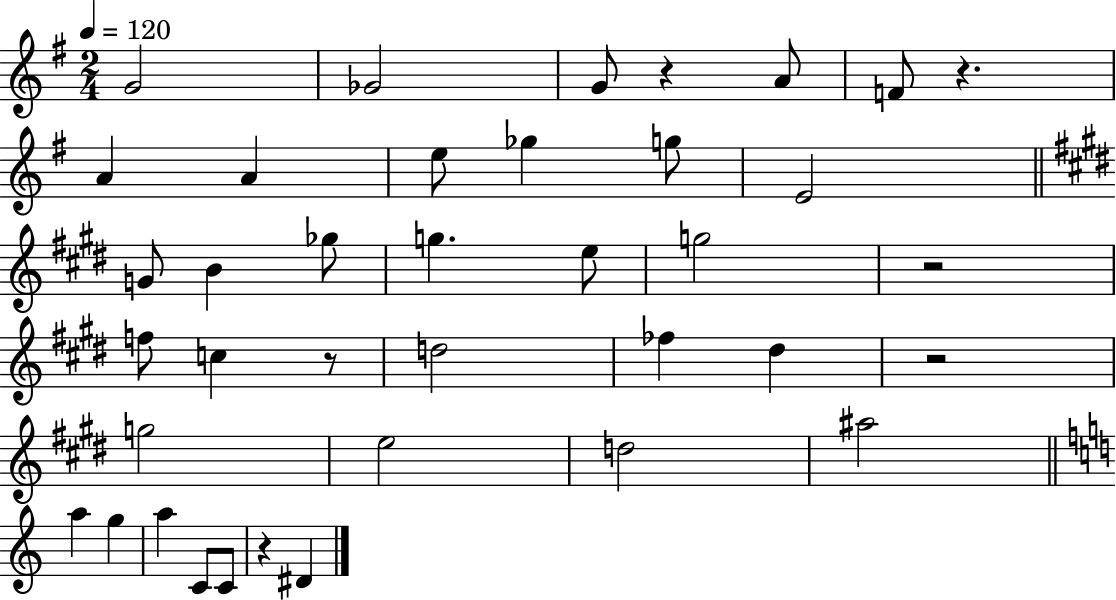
X:1
T:
M:2/4
L:1/8
Q:1/4=120
K:G
G4 | _G4 | G z2 A | =F z3 |
A2 A2 | e _g2 =g | E4 ||
K:E
=G B2 _g | =g3 e | =g4 | z4 |
=f =c2 z | =d4 | _f2 d2 | z4 |
=g4 | e4 | =d4 | ^a4 ||
K:C
a2 g2 | a2 C C | z2 ^D2 |]